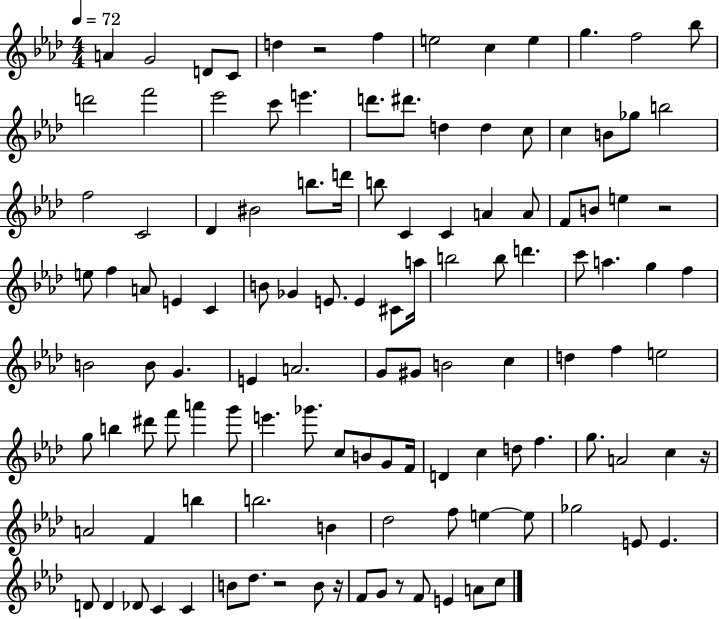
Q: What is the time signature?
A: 4/4